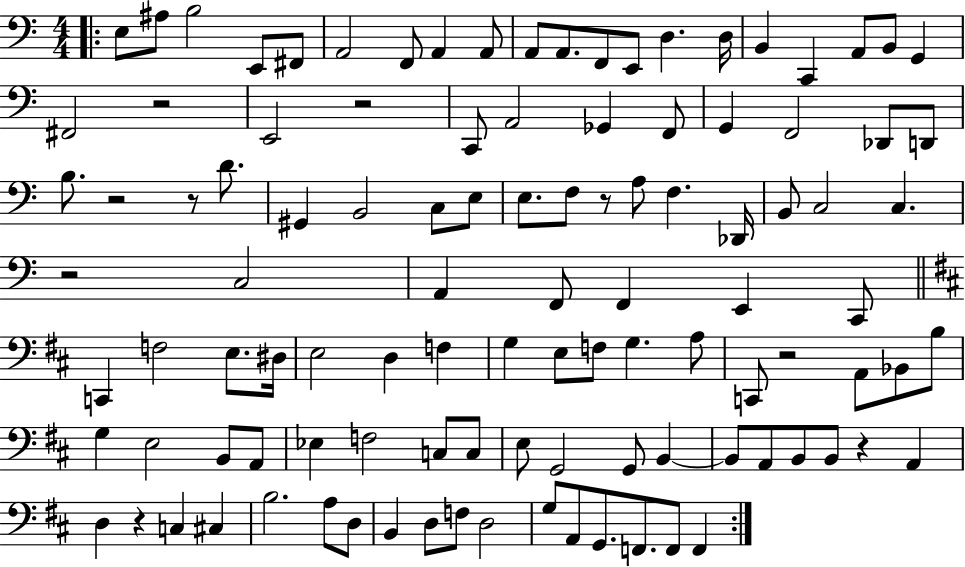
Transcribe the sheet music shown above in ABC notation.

X:1
T:
M:4/4
L:1/8
K:C clef=bass
|: E, ^A, B,4 E,, ^F,, | A,,4 F,, A,,2 A,, | A,, A,,3/2 F,, E,, D,3 D,/2 | B,,2 C,,2 A,, B,, G,,2 |
^F,,4 z4 | E,,4 z4 | C,, A,,4 _G,,2 F,, | G,,2 F,,4 _D,, =D,, |
B,3/2 z4 z D3/2 | ^G,,2 B,,4 C, E, | E,3/2 F, z A, F,3 _D,,/2 | B,, C,4 C,3 |
z4 C,4 | A,,2 F,, F,,2 E,,2 C,, ||
K:Bm clef=bass
=C,,2 =F,4 E,3/2 ^D,/2 | E,4 D,2 =F,2 | G,2 E, =F, G,3 A, | =C,, z4 A,, _B,, =B, |
G,2 E,4 B,, A,, | _E,2 =F,4 =C, =C, | E, G,,4 G,, B,,2- | B,, A,, B,, B,, z2 A,,2 |
D,2 z2 =C,2 ^C,2 | B,6 A, D, | B,,2 D, =F, D,4 | G, A,, G,,3/2 =F,,3/2 =F,, =F,,2 :|